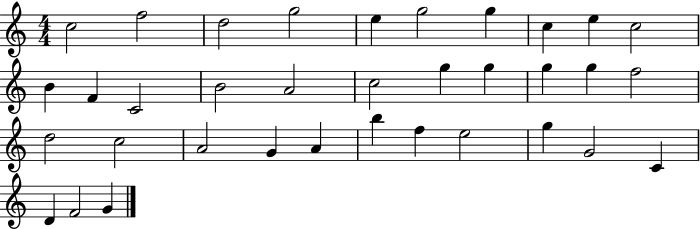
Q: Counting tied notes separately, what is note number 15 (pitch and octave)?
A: A4